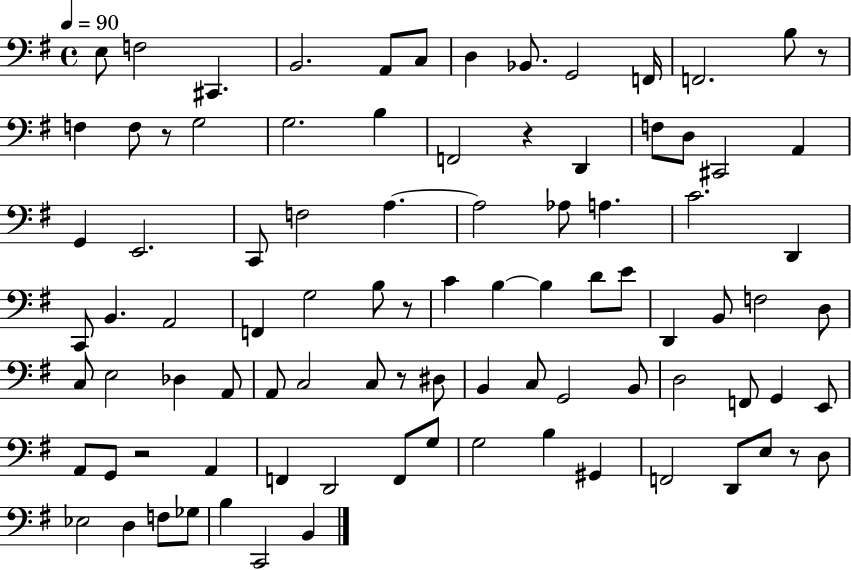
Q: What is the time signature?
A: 4/4